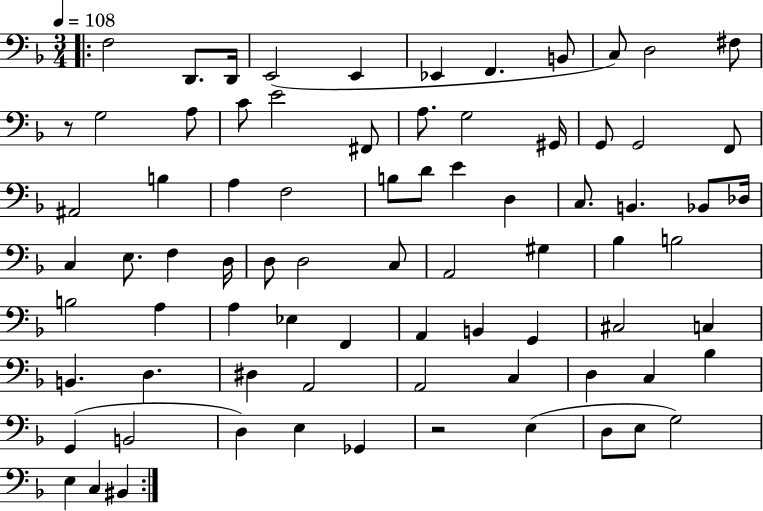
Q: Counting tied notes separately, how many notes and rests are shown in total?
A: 78